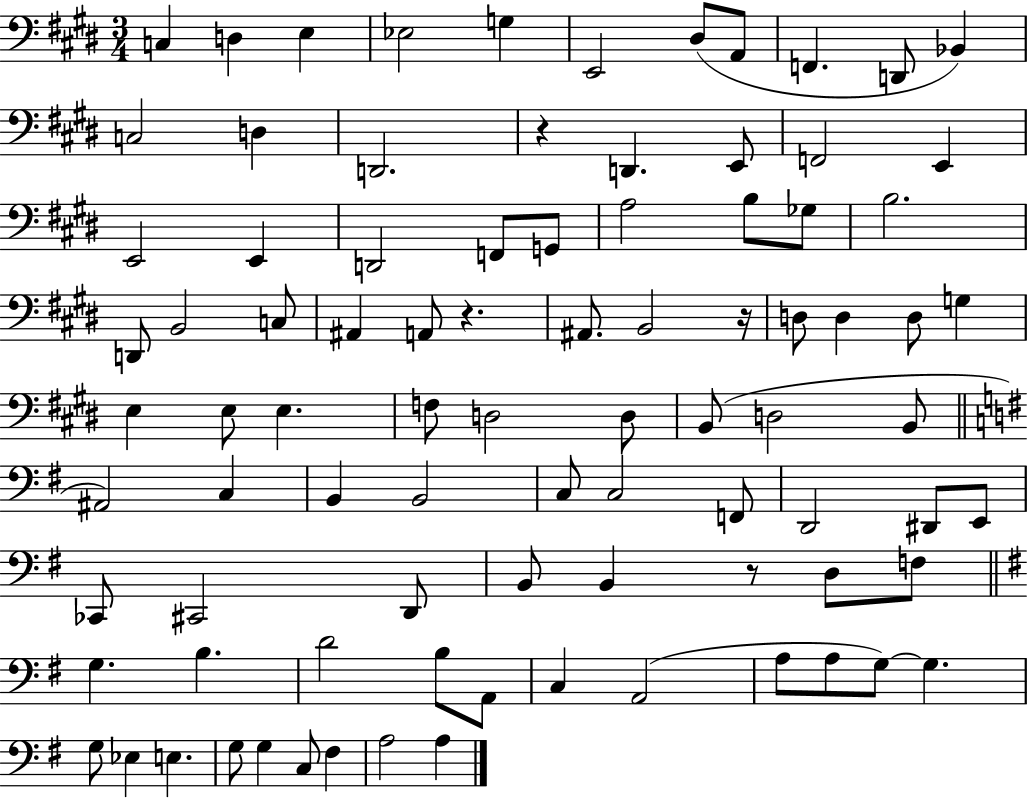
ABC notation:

X:1
T:
M:3/4
L:1/8
K:E clef=bass
=C,2 =D,2 E,2 | _E,4 =G,2 | E,,4 (D, A,, | =F,,3 =D,, _B,,2) |
=C,4 =D,2 | =D,,6 | z2 =D,,3 E,, | =F,,4 E,,2 |
E,,4 E,,2 | =D,,4 =F,, =G,, | A,4 B, _G, | B,6 |
=D,, B,,4 =C, | ^A,,2 =A,, z3 | ^A,,3/2 B,,4 z/2 | =D, =D,2 =D, =G,2 |
E,2 E, E,3 | =F, =D,4 =D, | (B,, =D,4 B,, ||
K:Em clef=bass
^A,,4) C,2 | B,,2 B,,4 | C, C,4 =F,, | D,,4 ^D,, E,, |
_C,, ^C,,4 D,, | B,, B,,2 z D, =F, ||
K:Em clef=bass
G,3 B,3 | D4 B, A,, | C,2 (A,,4 | A, A, G,-) G,3 |
G, _E,2 =E,3 | G, G,2 C, F,2 | A,4 A,2 |]